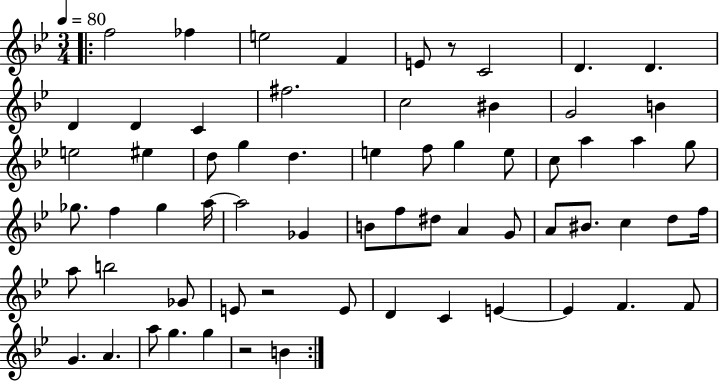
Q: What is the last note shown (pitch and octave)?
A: B4